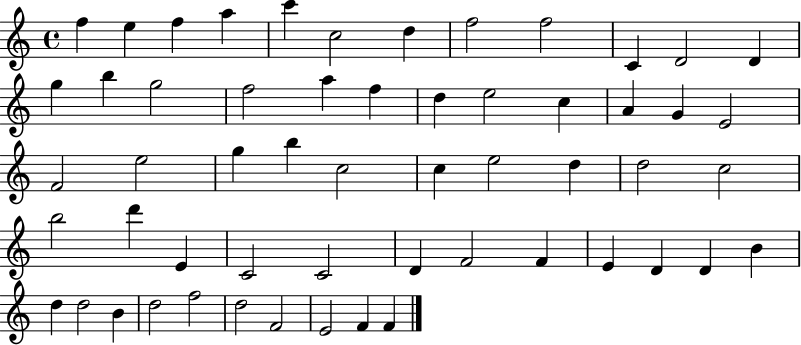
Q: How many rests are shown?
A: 0